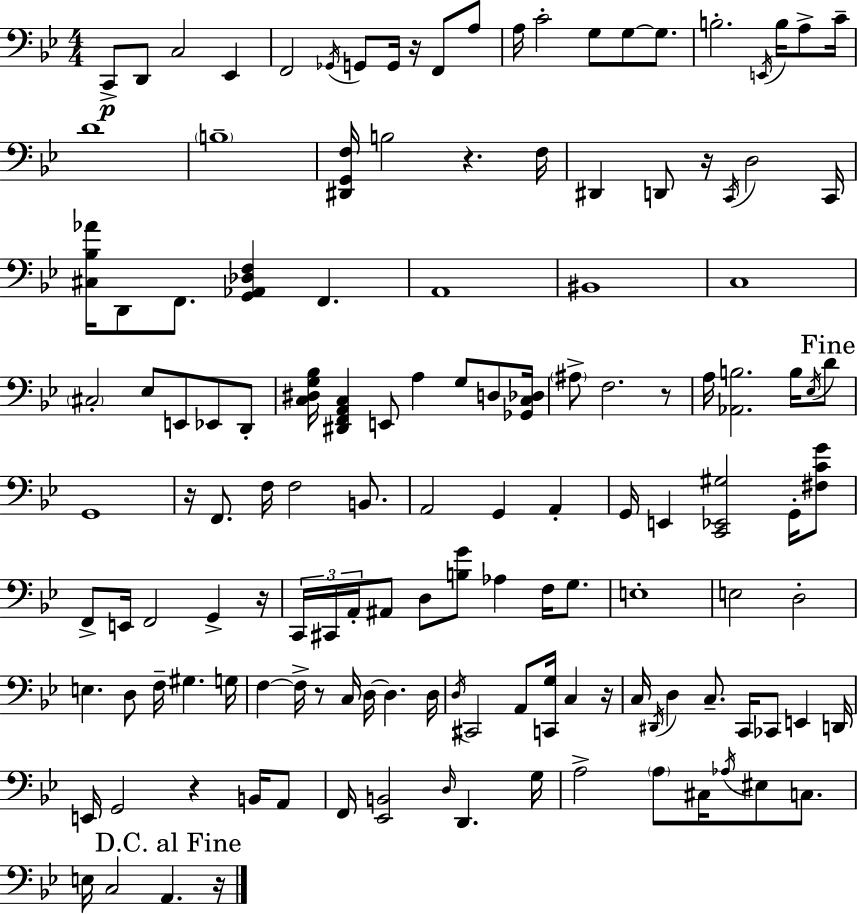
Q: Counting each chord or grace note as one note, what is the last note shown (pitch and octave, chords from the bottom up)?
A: A2